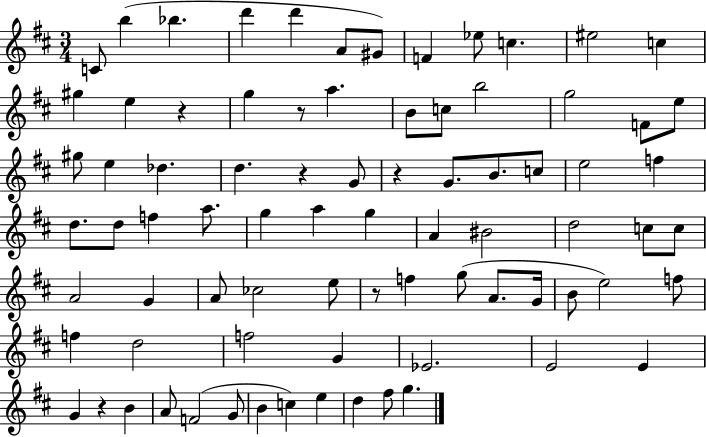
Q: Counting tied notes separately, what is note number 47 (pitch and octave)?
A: A4